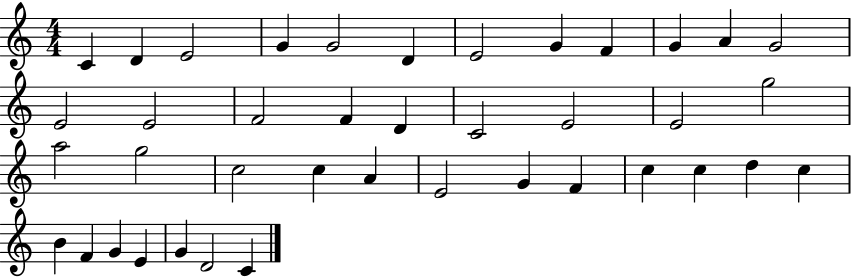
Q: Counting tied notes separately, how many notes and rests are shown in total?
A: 40